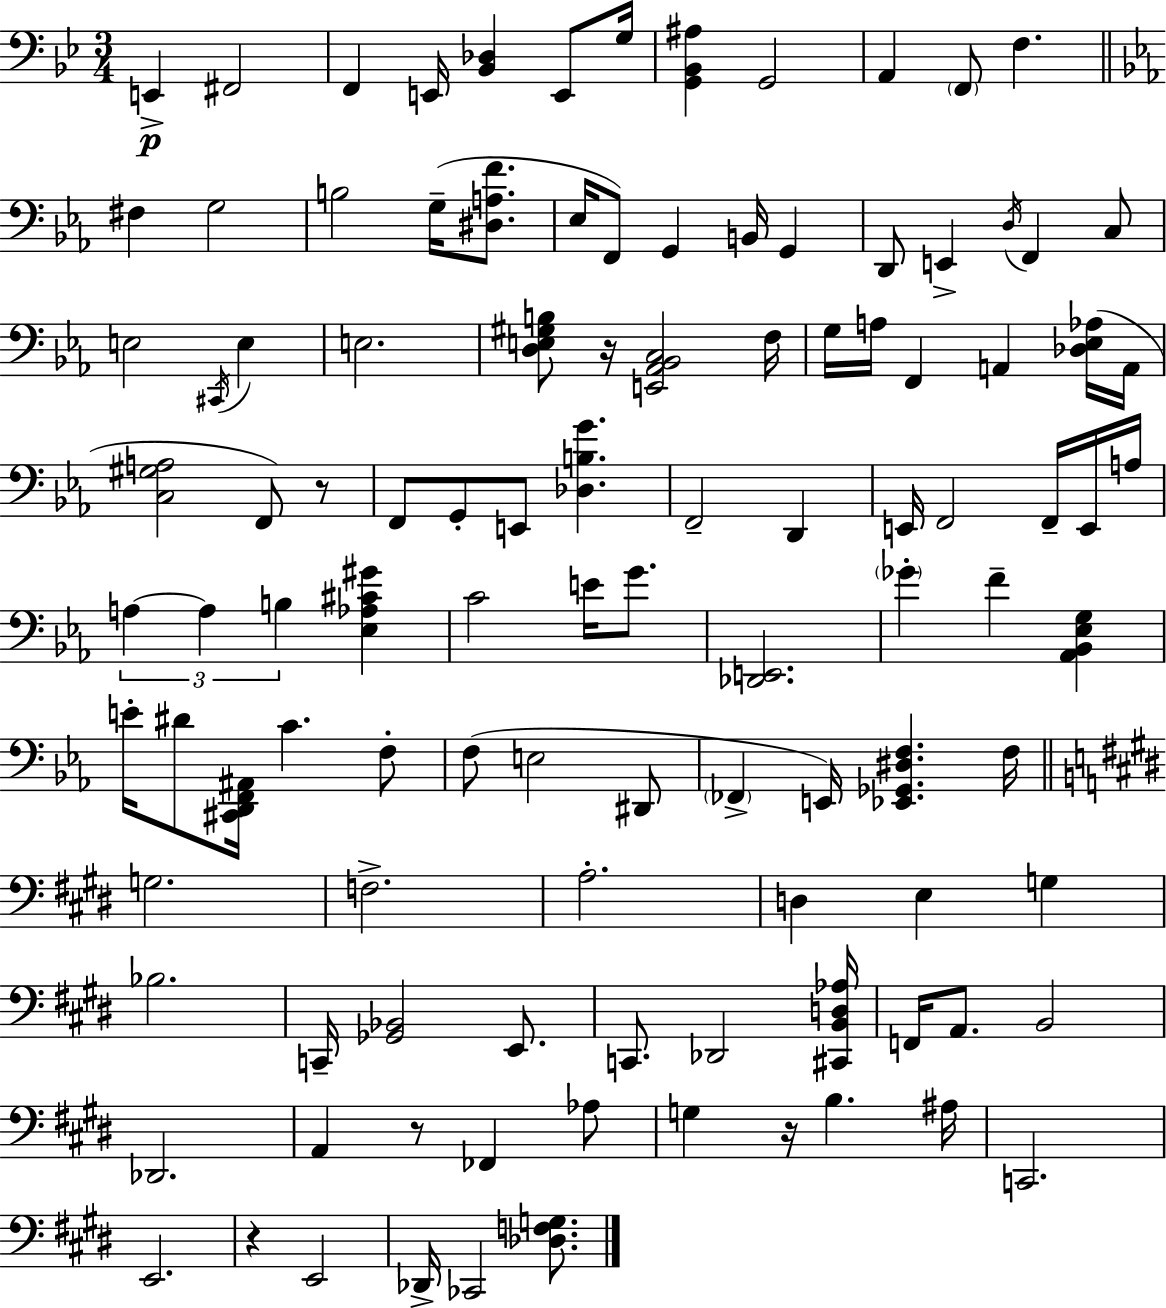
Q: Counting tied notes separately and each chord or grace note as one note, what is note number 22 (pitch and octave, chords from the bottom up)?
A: G2